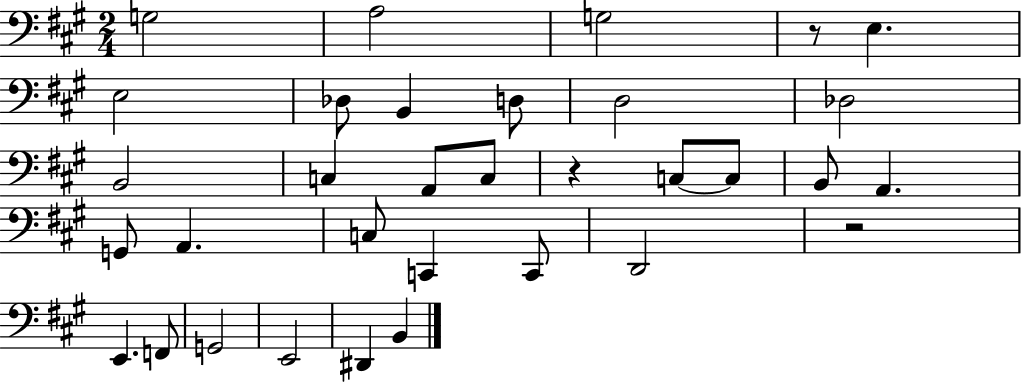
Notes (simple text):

G3/h A3/h G3/h R/e E3/q. E3/h Db3/e B2/q D3/e D3/h Db3/h B2/h C3/q A2/e C3/e R/q C3/e C3/e B2/e A2/q. G2/e A2/q. C3/e C2/q C2/e D2/h R/h E2/q. F2/e G2/h E2/h D#2/q B2/q